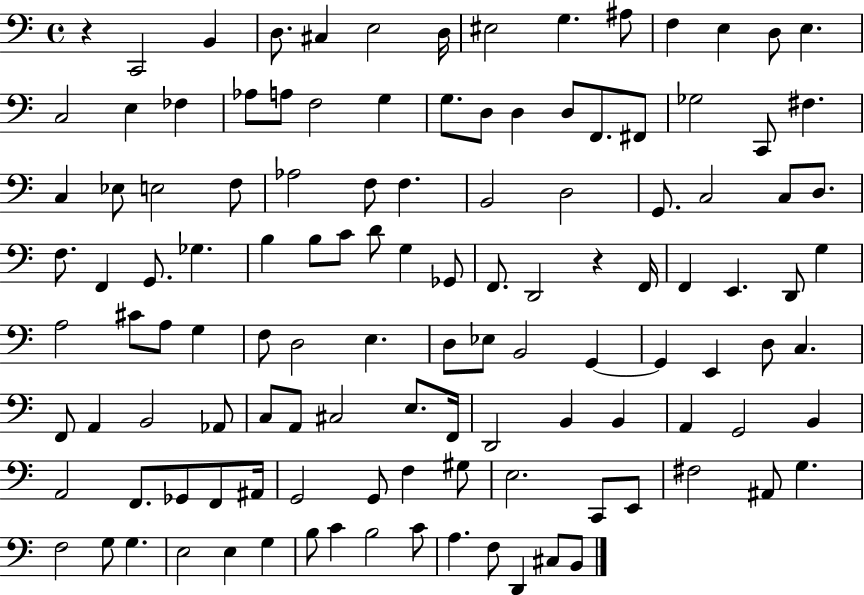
{
  \clef bass
  \time 4/4
  \defaultTimeSignature
  \key c \major
  r4 c,2 b,4 | d8. cis4 e2 d16 | eis2 g4. ais8 | f4 e4 d8 e4. | \break c2 e4 fes4 | aes8 a8 f2 g4 | g8. d8 d4 d8 f,8. fis,8 | ges2 c,8 fis4. | \break c4 ees8 e2 f8 | aes2 f8 f4. | b,2 d2 | g,8. c2 c8 d8. | \break f8. f,4 g,8. ges4. | b4 b8 c'8 d'8 g4 ges,8 | f,8. d,2 r4 f,16 | f,4 e,4. d,8 g4 | \break a2 cis'8 a8 g4 | f8 d2 e4. | d8 ees8 b,2 g,4~ | g,4 e,4 d8 c4. | \break f,8 a,4 b,2 aes,8 | c8 a,8 cis2 e8. f,16 | d,2 b,4 b,4 | a,4 g,2 b,4 | \break a,2 f,8. ges,8 f,8 ais,16 | g,2 g,8 f4 gis8 | e2. c,8 e,8 | fis2 ais,8 g4. | \break f2 g8 g4. | e2 e4 g4 | b8 c'4 b2 c'8 | a4. f8 d,4 cis8 b,8 | \break \bar "|."
}